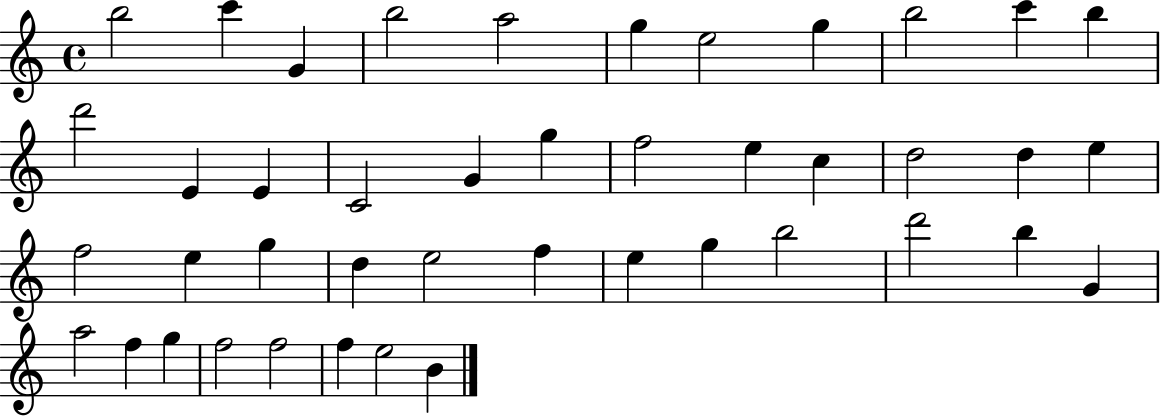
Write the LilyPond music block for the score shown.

{
  \clef treble
  \time 4/4
  \defaultTimeSignature
  \key c \major
  b''2 c'''4 g'4 | b''2 a''2 | g''4 e''2 g''4 | b''2 c'''4 b''4 | \break d'''2 e'4 e'4 | c'2 g'4 g''4 | f''2 e''4 c''4 | d''2 d''4 e''4 | \break f''2 e''4 g''4 | d''4 e''2 f''4 | e''4 g''4 b''2 | d'''2 b''4 g'4 | \break a''2 f''4 g''4 | f''2 f''2 | f''4 e''2 b'4 | \bar "|."
}